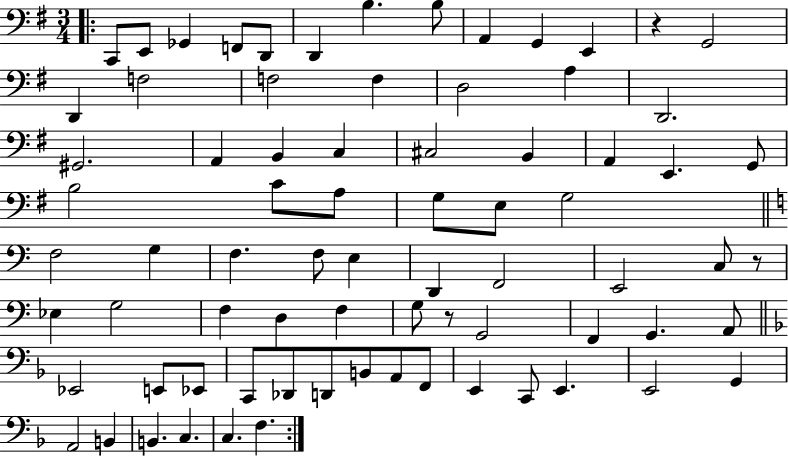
C2/e E2/e Gb2/q F2/e D2/e D2/q B3/q. B3/e A2/q G2/q E2/q R/q G2/h D2/q F3/h F3/h F3/q D3/h A3/q D2/h. G#2/h. A2/q B2/q C3/q C#3/h B2/q A2/q E2/q. G2/e B3/h C4/e A3/e G3/e E3/e G3/h F3/h G3/q F3/q. F3/e E3/q D2/q F2/h E2/h C3/e R/e Eb3/q G3/h F3/q D3/q F3/q G3/e R/e G2/h F2/q G2/q. A2/e Eb2/h E2/e Eb2/e C2/e Db2/e D2/e B2/e A2/e F2/e E2/q C2/e E2/q. E2/h G2/q A2/h B2/q B2/q. C3/q. C3/q. F3/q.